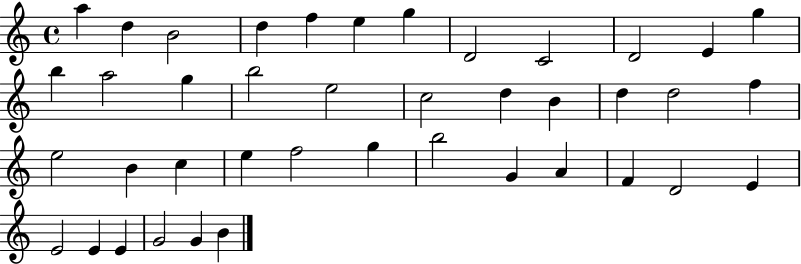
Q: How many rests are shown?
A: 0